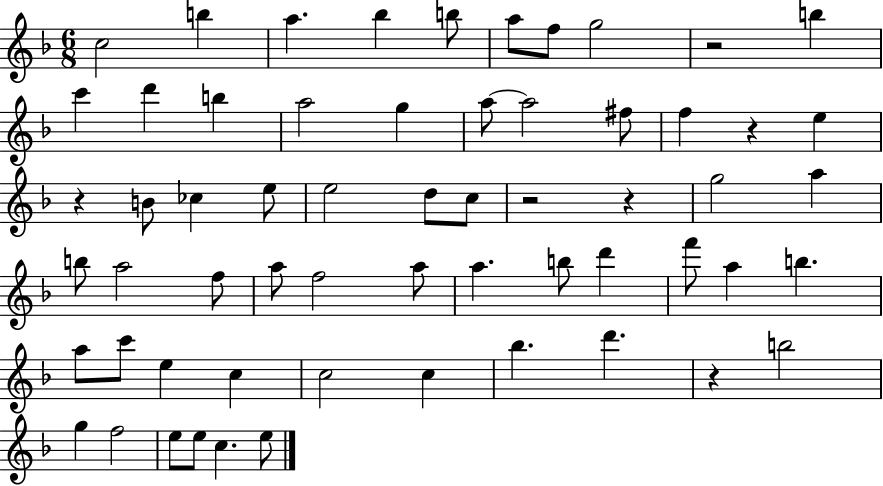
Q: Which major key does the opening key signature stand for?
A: F major